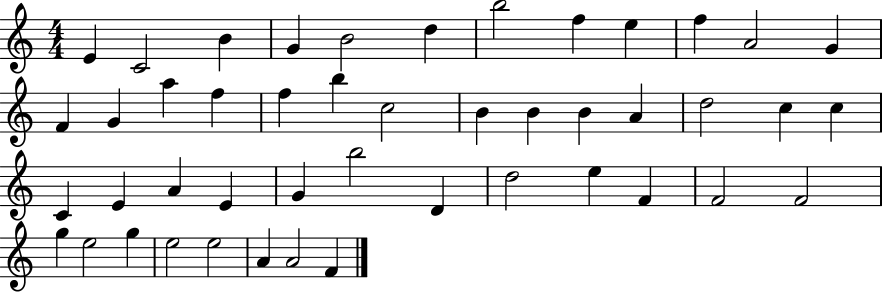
{
  \clef treble
  \numericTimeSignature
  \time 4/4
  \key c \major
  e'4 c'2 b'4 | g'4 b'2 d''4 | b''2 f''4 e''4 | f''4 a'2 g'4 | \break f'4 g'4 a''4 f''4 | f''4 b''4 c''2 | b'4 b'4 b'4 a'4 | d''2 c''4 c''4 | \break c'4 e'4 a'4 e'4 | g'4 b''2 d'4 | d''2 e''4 f'4 | f'2 f'2 | \break g''4 e''2 g''4 | e''2 e''2 | a'4 a'2 f'4 | \bar "|."
}